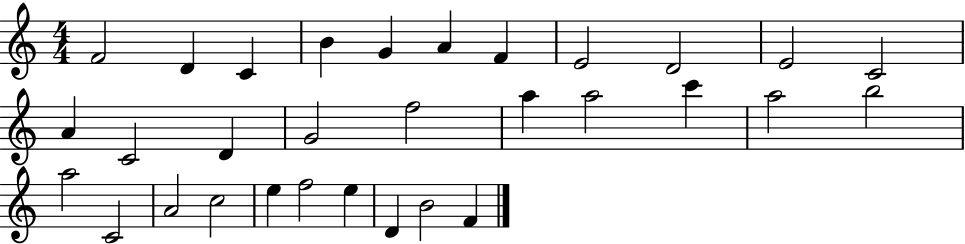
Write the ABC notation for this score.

X:1
T:
M:4/4
L:1/8
K:C
F4 D2 C2 | B2 G2 A2 F2 | E4 D4 | E4 C4 |
A2 C4 D2 | G4 f4 | a2 a4 c'2 | a4 b4 |
a4 C4 | A4 c4 | e2 f4 e2 | D2 B4 F2 |]